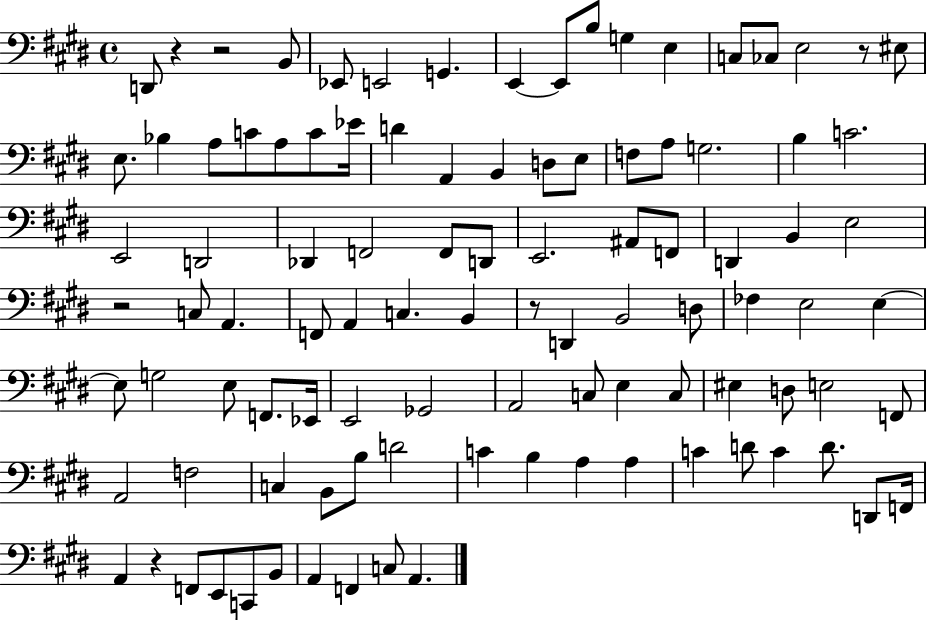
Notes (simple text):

D2/e R/q R/h B2/e Eb2/e E2/h G2/q. E2/q E2/e B3/e G3/q E3/q C3/e Cb3/e E3/h R/e E#3/e E3/e. Bb3/q A3/e C4/e A3/e C4/e Eb4/s D4/q A2/q B2/q D3/e E3/e F3/e A3/e G3/h. B3/q C4/h. E2/h D2/h Db2/q F2/h F2/e D2/e E2/h. A#2/e F2/e D2/q B2/q E3/h R/h C3/e A2/q. F2/e A2/q C3/q. B2/q R/e D2/q B2/h D3/e Fb3/q E3/h E3/q E3/e G3/h E3/e F2/e. Eb2/s E2/h Gb2/h A2/h C3/e E3/q C3/e E#3/q D3/e E3/h F2/e A2/h F3/h C3/q B2/e B3/e D4/h C4/q B3/q A3/q A3/q C4/q D4/e C4/q D4/e. D2/e F2/s A2/q R/q F2/e E2/e C2/e B2/e A2/q F2/q C3/e A2/q.